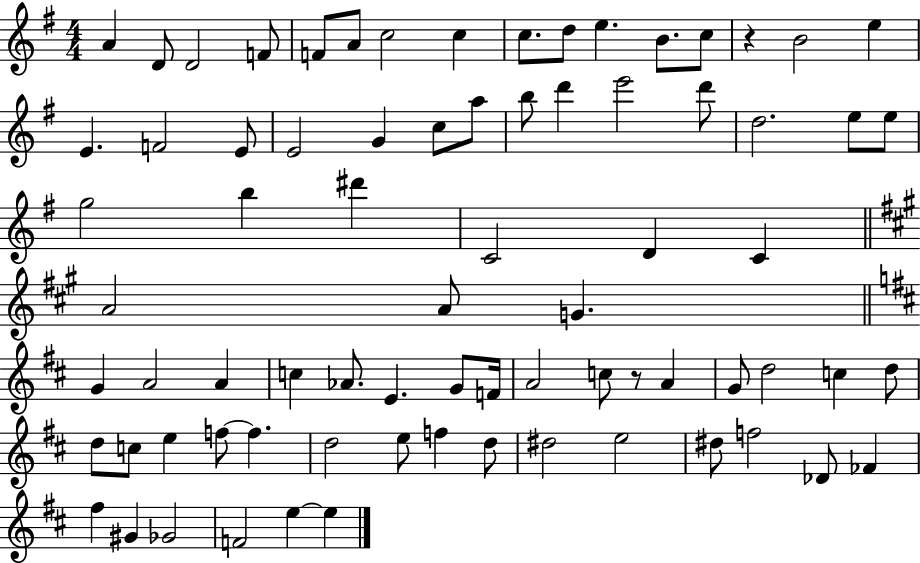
A4/q D4/e D4/h F4/e F4/e A4/e C5/h C5/q C5/e. D5/e E5/q. B4/e. C5/e R/q B4/h E5/q E4/q. F4/h E4/e E4/h G4/q C5/e A5/e B5/e D6/q E6/h D6/e D5/h. E5/e E5/e G5/h B5/q D#6/q C4/h D4/q C4/q A4/h A4/e G4/q. G4/q A4/h A4/q C5/q Ab4/e. E4/q. G4/e F4/s A4/h C5/e R/e A4/q G4/e D5/h C5/q D5/e D5/e C5/e E5/q F5/e F5/q. D5/h E5/e F5/q D5/e D#5/h E5/h D#5/e F5/h Db4/e Fb4/q F#5/q G#4/q Gb4/h F4/h E5/q E5/q